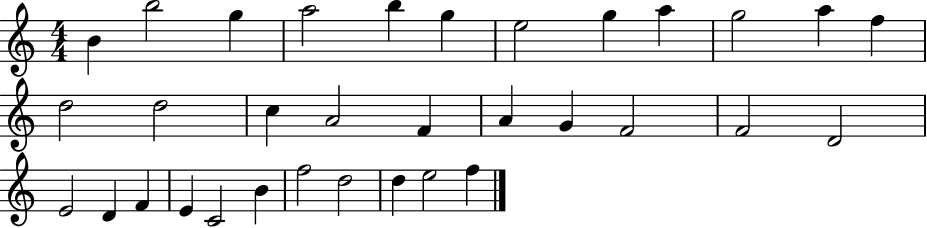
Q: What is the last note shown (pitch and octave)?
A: F5